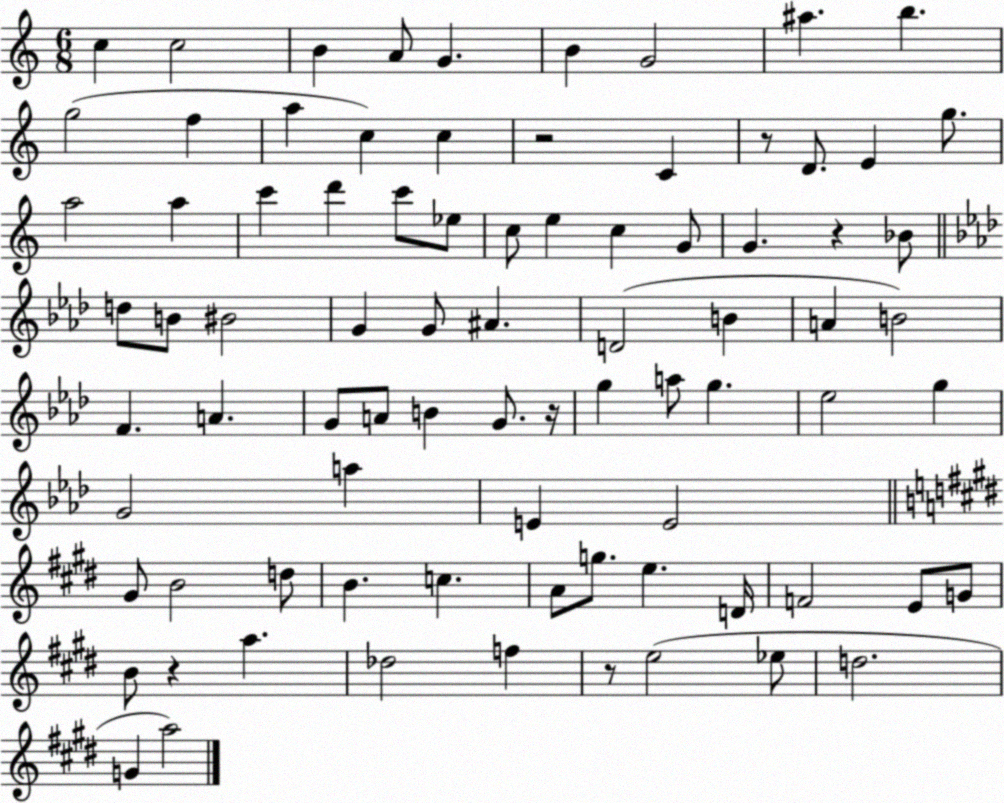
X:1
T:
M:6/8
L:1/8
K:C
c2 c4 | B2 A G3 | B2 G4 | ^a3 b3 |
(g4 f2 | a2 c2) c2 | z4 C2 | z D3/2 E2 g3/2 |
a4 a2 | c'2 d'2 c' _e | c e2 c2 G | G3 z2 _B ||
K:Ab
=d =B ^B4 | G2 G ^A3 | (=D4 =B2 | =A2 =B4) |
F3 =A3 | G =A =B2 G3/2 z/2 | g2 =a g3 | e4 g2 |
G4 =a2 | =E2 =E4 ||
K:E
G B4 =d | B3 =c3 | A =g3/2 e3 =D/2 | =F4 E =G |
B z2 a3 | _d4 =f2 | z (e4 _e | =d6 |
=G2 a4) |]